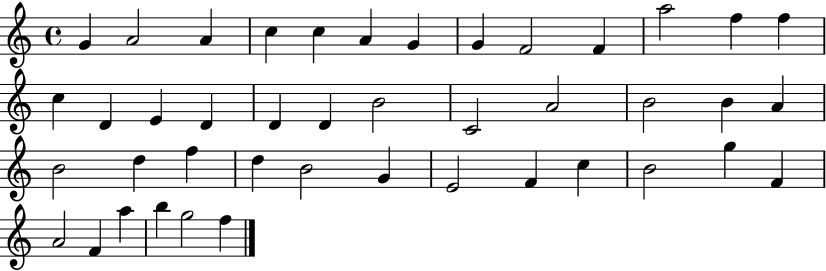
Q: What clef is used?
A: treble